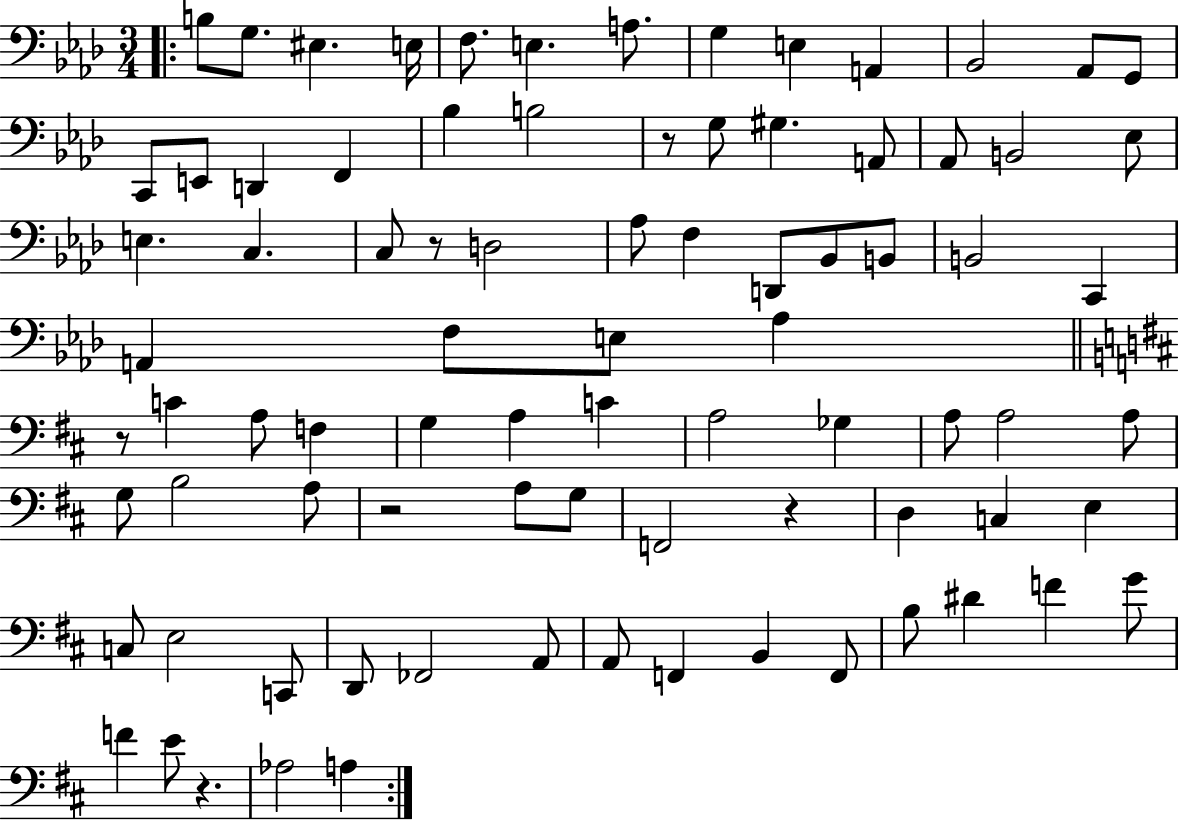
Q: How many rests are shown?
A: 6